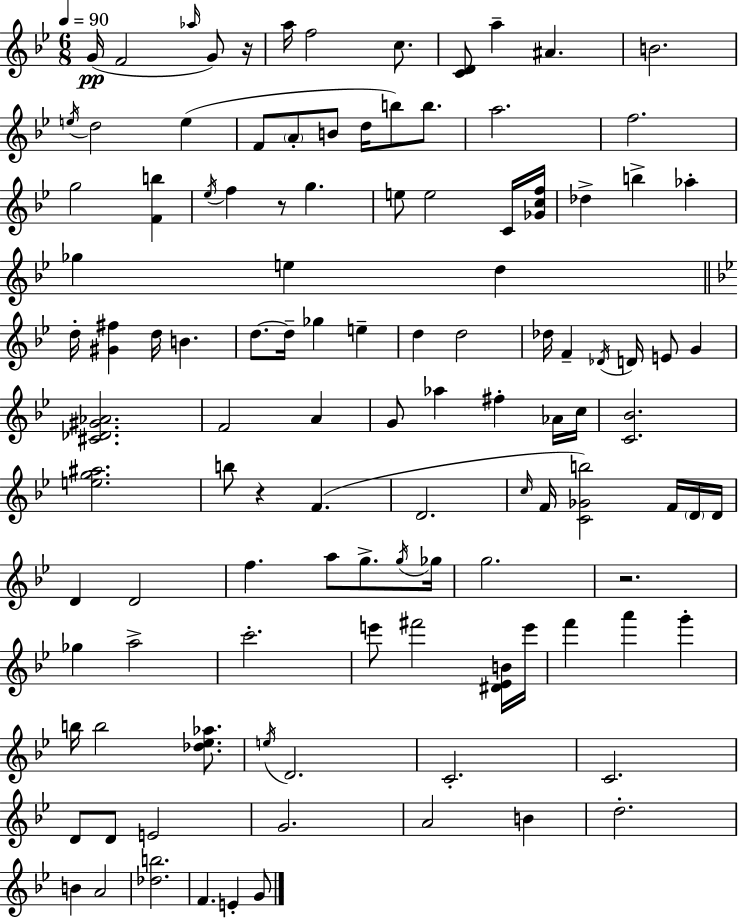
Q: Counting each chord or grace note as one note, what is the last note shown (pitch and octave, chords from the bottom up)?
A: G4